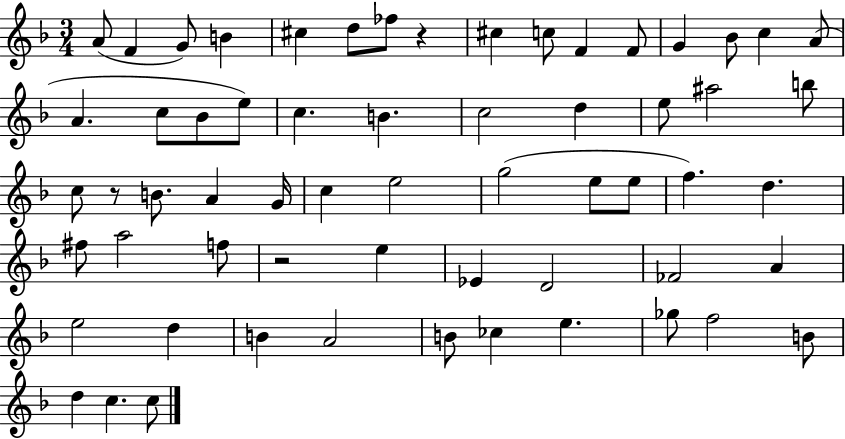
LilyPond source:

{
  \clef treble
  \numericTimeSignature
  \time 3/4
  \key f \major
  a'8( f'4 g'8) b'4 | cis''4 d''8 fes''8 r4 | cis''4 c''8 f'4 f'8 | g'4 bes'8 c''4 a'8( | \break a'4. c''8 bes'8 e''8) | c''4. b'4. | c''2 d''4 | e''8 ais''2 b''8 | \break c''8 r8 b'8. a'4 g'16 | c''4 e''2 | g''2( e''8 e''8 | f''4.) d''4. | \break fis''8 a''2 f''8 | r2 e''4 | ees'4 d'2 | fes'2 a'4 | \break e''2 d''4 | b'4 a'2 | b'8 ces''4 e''4. | ges''8 f''2 b'8 | \break d''4 c''4. c''8 | \bar "|."
}